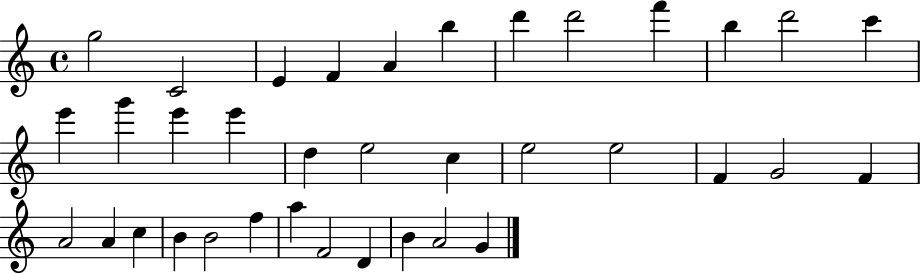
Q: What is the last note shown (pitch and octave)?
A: G4